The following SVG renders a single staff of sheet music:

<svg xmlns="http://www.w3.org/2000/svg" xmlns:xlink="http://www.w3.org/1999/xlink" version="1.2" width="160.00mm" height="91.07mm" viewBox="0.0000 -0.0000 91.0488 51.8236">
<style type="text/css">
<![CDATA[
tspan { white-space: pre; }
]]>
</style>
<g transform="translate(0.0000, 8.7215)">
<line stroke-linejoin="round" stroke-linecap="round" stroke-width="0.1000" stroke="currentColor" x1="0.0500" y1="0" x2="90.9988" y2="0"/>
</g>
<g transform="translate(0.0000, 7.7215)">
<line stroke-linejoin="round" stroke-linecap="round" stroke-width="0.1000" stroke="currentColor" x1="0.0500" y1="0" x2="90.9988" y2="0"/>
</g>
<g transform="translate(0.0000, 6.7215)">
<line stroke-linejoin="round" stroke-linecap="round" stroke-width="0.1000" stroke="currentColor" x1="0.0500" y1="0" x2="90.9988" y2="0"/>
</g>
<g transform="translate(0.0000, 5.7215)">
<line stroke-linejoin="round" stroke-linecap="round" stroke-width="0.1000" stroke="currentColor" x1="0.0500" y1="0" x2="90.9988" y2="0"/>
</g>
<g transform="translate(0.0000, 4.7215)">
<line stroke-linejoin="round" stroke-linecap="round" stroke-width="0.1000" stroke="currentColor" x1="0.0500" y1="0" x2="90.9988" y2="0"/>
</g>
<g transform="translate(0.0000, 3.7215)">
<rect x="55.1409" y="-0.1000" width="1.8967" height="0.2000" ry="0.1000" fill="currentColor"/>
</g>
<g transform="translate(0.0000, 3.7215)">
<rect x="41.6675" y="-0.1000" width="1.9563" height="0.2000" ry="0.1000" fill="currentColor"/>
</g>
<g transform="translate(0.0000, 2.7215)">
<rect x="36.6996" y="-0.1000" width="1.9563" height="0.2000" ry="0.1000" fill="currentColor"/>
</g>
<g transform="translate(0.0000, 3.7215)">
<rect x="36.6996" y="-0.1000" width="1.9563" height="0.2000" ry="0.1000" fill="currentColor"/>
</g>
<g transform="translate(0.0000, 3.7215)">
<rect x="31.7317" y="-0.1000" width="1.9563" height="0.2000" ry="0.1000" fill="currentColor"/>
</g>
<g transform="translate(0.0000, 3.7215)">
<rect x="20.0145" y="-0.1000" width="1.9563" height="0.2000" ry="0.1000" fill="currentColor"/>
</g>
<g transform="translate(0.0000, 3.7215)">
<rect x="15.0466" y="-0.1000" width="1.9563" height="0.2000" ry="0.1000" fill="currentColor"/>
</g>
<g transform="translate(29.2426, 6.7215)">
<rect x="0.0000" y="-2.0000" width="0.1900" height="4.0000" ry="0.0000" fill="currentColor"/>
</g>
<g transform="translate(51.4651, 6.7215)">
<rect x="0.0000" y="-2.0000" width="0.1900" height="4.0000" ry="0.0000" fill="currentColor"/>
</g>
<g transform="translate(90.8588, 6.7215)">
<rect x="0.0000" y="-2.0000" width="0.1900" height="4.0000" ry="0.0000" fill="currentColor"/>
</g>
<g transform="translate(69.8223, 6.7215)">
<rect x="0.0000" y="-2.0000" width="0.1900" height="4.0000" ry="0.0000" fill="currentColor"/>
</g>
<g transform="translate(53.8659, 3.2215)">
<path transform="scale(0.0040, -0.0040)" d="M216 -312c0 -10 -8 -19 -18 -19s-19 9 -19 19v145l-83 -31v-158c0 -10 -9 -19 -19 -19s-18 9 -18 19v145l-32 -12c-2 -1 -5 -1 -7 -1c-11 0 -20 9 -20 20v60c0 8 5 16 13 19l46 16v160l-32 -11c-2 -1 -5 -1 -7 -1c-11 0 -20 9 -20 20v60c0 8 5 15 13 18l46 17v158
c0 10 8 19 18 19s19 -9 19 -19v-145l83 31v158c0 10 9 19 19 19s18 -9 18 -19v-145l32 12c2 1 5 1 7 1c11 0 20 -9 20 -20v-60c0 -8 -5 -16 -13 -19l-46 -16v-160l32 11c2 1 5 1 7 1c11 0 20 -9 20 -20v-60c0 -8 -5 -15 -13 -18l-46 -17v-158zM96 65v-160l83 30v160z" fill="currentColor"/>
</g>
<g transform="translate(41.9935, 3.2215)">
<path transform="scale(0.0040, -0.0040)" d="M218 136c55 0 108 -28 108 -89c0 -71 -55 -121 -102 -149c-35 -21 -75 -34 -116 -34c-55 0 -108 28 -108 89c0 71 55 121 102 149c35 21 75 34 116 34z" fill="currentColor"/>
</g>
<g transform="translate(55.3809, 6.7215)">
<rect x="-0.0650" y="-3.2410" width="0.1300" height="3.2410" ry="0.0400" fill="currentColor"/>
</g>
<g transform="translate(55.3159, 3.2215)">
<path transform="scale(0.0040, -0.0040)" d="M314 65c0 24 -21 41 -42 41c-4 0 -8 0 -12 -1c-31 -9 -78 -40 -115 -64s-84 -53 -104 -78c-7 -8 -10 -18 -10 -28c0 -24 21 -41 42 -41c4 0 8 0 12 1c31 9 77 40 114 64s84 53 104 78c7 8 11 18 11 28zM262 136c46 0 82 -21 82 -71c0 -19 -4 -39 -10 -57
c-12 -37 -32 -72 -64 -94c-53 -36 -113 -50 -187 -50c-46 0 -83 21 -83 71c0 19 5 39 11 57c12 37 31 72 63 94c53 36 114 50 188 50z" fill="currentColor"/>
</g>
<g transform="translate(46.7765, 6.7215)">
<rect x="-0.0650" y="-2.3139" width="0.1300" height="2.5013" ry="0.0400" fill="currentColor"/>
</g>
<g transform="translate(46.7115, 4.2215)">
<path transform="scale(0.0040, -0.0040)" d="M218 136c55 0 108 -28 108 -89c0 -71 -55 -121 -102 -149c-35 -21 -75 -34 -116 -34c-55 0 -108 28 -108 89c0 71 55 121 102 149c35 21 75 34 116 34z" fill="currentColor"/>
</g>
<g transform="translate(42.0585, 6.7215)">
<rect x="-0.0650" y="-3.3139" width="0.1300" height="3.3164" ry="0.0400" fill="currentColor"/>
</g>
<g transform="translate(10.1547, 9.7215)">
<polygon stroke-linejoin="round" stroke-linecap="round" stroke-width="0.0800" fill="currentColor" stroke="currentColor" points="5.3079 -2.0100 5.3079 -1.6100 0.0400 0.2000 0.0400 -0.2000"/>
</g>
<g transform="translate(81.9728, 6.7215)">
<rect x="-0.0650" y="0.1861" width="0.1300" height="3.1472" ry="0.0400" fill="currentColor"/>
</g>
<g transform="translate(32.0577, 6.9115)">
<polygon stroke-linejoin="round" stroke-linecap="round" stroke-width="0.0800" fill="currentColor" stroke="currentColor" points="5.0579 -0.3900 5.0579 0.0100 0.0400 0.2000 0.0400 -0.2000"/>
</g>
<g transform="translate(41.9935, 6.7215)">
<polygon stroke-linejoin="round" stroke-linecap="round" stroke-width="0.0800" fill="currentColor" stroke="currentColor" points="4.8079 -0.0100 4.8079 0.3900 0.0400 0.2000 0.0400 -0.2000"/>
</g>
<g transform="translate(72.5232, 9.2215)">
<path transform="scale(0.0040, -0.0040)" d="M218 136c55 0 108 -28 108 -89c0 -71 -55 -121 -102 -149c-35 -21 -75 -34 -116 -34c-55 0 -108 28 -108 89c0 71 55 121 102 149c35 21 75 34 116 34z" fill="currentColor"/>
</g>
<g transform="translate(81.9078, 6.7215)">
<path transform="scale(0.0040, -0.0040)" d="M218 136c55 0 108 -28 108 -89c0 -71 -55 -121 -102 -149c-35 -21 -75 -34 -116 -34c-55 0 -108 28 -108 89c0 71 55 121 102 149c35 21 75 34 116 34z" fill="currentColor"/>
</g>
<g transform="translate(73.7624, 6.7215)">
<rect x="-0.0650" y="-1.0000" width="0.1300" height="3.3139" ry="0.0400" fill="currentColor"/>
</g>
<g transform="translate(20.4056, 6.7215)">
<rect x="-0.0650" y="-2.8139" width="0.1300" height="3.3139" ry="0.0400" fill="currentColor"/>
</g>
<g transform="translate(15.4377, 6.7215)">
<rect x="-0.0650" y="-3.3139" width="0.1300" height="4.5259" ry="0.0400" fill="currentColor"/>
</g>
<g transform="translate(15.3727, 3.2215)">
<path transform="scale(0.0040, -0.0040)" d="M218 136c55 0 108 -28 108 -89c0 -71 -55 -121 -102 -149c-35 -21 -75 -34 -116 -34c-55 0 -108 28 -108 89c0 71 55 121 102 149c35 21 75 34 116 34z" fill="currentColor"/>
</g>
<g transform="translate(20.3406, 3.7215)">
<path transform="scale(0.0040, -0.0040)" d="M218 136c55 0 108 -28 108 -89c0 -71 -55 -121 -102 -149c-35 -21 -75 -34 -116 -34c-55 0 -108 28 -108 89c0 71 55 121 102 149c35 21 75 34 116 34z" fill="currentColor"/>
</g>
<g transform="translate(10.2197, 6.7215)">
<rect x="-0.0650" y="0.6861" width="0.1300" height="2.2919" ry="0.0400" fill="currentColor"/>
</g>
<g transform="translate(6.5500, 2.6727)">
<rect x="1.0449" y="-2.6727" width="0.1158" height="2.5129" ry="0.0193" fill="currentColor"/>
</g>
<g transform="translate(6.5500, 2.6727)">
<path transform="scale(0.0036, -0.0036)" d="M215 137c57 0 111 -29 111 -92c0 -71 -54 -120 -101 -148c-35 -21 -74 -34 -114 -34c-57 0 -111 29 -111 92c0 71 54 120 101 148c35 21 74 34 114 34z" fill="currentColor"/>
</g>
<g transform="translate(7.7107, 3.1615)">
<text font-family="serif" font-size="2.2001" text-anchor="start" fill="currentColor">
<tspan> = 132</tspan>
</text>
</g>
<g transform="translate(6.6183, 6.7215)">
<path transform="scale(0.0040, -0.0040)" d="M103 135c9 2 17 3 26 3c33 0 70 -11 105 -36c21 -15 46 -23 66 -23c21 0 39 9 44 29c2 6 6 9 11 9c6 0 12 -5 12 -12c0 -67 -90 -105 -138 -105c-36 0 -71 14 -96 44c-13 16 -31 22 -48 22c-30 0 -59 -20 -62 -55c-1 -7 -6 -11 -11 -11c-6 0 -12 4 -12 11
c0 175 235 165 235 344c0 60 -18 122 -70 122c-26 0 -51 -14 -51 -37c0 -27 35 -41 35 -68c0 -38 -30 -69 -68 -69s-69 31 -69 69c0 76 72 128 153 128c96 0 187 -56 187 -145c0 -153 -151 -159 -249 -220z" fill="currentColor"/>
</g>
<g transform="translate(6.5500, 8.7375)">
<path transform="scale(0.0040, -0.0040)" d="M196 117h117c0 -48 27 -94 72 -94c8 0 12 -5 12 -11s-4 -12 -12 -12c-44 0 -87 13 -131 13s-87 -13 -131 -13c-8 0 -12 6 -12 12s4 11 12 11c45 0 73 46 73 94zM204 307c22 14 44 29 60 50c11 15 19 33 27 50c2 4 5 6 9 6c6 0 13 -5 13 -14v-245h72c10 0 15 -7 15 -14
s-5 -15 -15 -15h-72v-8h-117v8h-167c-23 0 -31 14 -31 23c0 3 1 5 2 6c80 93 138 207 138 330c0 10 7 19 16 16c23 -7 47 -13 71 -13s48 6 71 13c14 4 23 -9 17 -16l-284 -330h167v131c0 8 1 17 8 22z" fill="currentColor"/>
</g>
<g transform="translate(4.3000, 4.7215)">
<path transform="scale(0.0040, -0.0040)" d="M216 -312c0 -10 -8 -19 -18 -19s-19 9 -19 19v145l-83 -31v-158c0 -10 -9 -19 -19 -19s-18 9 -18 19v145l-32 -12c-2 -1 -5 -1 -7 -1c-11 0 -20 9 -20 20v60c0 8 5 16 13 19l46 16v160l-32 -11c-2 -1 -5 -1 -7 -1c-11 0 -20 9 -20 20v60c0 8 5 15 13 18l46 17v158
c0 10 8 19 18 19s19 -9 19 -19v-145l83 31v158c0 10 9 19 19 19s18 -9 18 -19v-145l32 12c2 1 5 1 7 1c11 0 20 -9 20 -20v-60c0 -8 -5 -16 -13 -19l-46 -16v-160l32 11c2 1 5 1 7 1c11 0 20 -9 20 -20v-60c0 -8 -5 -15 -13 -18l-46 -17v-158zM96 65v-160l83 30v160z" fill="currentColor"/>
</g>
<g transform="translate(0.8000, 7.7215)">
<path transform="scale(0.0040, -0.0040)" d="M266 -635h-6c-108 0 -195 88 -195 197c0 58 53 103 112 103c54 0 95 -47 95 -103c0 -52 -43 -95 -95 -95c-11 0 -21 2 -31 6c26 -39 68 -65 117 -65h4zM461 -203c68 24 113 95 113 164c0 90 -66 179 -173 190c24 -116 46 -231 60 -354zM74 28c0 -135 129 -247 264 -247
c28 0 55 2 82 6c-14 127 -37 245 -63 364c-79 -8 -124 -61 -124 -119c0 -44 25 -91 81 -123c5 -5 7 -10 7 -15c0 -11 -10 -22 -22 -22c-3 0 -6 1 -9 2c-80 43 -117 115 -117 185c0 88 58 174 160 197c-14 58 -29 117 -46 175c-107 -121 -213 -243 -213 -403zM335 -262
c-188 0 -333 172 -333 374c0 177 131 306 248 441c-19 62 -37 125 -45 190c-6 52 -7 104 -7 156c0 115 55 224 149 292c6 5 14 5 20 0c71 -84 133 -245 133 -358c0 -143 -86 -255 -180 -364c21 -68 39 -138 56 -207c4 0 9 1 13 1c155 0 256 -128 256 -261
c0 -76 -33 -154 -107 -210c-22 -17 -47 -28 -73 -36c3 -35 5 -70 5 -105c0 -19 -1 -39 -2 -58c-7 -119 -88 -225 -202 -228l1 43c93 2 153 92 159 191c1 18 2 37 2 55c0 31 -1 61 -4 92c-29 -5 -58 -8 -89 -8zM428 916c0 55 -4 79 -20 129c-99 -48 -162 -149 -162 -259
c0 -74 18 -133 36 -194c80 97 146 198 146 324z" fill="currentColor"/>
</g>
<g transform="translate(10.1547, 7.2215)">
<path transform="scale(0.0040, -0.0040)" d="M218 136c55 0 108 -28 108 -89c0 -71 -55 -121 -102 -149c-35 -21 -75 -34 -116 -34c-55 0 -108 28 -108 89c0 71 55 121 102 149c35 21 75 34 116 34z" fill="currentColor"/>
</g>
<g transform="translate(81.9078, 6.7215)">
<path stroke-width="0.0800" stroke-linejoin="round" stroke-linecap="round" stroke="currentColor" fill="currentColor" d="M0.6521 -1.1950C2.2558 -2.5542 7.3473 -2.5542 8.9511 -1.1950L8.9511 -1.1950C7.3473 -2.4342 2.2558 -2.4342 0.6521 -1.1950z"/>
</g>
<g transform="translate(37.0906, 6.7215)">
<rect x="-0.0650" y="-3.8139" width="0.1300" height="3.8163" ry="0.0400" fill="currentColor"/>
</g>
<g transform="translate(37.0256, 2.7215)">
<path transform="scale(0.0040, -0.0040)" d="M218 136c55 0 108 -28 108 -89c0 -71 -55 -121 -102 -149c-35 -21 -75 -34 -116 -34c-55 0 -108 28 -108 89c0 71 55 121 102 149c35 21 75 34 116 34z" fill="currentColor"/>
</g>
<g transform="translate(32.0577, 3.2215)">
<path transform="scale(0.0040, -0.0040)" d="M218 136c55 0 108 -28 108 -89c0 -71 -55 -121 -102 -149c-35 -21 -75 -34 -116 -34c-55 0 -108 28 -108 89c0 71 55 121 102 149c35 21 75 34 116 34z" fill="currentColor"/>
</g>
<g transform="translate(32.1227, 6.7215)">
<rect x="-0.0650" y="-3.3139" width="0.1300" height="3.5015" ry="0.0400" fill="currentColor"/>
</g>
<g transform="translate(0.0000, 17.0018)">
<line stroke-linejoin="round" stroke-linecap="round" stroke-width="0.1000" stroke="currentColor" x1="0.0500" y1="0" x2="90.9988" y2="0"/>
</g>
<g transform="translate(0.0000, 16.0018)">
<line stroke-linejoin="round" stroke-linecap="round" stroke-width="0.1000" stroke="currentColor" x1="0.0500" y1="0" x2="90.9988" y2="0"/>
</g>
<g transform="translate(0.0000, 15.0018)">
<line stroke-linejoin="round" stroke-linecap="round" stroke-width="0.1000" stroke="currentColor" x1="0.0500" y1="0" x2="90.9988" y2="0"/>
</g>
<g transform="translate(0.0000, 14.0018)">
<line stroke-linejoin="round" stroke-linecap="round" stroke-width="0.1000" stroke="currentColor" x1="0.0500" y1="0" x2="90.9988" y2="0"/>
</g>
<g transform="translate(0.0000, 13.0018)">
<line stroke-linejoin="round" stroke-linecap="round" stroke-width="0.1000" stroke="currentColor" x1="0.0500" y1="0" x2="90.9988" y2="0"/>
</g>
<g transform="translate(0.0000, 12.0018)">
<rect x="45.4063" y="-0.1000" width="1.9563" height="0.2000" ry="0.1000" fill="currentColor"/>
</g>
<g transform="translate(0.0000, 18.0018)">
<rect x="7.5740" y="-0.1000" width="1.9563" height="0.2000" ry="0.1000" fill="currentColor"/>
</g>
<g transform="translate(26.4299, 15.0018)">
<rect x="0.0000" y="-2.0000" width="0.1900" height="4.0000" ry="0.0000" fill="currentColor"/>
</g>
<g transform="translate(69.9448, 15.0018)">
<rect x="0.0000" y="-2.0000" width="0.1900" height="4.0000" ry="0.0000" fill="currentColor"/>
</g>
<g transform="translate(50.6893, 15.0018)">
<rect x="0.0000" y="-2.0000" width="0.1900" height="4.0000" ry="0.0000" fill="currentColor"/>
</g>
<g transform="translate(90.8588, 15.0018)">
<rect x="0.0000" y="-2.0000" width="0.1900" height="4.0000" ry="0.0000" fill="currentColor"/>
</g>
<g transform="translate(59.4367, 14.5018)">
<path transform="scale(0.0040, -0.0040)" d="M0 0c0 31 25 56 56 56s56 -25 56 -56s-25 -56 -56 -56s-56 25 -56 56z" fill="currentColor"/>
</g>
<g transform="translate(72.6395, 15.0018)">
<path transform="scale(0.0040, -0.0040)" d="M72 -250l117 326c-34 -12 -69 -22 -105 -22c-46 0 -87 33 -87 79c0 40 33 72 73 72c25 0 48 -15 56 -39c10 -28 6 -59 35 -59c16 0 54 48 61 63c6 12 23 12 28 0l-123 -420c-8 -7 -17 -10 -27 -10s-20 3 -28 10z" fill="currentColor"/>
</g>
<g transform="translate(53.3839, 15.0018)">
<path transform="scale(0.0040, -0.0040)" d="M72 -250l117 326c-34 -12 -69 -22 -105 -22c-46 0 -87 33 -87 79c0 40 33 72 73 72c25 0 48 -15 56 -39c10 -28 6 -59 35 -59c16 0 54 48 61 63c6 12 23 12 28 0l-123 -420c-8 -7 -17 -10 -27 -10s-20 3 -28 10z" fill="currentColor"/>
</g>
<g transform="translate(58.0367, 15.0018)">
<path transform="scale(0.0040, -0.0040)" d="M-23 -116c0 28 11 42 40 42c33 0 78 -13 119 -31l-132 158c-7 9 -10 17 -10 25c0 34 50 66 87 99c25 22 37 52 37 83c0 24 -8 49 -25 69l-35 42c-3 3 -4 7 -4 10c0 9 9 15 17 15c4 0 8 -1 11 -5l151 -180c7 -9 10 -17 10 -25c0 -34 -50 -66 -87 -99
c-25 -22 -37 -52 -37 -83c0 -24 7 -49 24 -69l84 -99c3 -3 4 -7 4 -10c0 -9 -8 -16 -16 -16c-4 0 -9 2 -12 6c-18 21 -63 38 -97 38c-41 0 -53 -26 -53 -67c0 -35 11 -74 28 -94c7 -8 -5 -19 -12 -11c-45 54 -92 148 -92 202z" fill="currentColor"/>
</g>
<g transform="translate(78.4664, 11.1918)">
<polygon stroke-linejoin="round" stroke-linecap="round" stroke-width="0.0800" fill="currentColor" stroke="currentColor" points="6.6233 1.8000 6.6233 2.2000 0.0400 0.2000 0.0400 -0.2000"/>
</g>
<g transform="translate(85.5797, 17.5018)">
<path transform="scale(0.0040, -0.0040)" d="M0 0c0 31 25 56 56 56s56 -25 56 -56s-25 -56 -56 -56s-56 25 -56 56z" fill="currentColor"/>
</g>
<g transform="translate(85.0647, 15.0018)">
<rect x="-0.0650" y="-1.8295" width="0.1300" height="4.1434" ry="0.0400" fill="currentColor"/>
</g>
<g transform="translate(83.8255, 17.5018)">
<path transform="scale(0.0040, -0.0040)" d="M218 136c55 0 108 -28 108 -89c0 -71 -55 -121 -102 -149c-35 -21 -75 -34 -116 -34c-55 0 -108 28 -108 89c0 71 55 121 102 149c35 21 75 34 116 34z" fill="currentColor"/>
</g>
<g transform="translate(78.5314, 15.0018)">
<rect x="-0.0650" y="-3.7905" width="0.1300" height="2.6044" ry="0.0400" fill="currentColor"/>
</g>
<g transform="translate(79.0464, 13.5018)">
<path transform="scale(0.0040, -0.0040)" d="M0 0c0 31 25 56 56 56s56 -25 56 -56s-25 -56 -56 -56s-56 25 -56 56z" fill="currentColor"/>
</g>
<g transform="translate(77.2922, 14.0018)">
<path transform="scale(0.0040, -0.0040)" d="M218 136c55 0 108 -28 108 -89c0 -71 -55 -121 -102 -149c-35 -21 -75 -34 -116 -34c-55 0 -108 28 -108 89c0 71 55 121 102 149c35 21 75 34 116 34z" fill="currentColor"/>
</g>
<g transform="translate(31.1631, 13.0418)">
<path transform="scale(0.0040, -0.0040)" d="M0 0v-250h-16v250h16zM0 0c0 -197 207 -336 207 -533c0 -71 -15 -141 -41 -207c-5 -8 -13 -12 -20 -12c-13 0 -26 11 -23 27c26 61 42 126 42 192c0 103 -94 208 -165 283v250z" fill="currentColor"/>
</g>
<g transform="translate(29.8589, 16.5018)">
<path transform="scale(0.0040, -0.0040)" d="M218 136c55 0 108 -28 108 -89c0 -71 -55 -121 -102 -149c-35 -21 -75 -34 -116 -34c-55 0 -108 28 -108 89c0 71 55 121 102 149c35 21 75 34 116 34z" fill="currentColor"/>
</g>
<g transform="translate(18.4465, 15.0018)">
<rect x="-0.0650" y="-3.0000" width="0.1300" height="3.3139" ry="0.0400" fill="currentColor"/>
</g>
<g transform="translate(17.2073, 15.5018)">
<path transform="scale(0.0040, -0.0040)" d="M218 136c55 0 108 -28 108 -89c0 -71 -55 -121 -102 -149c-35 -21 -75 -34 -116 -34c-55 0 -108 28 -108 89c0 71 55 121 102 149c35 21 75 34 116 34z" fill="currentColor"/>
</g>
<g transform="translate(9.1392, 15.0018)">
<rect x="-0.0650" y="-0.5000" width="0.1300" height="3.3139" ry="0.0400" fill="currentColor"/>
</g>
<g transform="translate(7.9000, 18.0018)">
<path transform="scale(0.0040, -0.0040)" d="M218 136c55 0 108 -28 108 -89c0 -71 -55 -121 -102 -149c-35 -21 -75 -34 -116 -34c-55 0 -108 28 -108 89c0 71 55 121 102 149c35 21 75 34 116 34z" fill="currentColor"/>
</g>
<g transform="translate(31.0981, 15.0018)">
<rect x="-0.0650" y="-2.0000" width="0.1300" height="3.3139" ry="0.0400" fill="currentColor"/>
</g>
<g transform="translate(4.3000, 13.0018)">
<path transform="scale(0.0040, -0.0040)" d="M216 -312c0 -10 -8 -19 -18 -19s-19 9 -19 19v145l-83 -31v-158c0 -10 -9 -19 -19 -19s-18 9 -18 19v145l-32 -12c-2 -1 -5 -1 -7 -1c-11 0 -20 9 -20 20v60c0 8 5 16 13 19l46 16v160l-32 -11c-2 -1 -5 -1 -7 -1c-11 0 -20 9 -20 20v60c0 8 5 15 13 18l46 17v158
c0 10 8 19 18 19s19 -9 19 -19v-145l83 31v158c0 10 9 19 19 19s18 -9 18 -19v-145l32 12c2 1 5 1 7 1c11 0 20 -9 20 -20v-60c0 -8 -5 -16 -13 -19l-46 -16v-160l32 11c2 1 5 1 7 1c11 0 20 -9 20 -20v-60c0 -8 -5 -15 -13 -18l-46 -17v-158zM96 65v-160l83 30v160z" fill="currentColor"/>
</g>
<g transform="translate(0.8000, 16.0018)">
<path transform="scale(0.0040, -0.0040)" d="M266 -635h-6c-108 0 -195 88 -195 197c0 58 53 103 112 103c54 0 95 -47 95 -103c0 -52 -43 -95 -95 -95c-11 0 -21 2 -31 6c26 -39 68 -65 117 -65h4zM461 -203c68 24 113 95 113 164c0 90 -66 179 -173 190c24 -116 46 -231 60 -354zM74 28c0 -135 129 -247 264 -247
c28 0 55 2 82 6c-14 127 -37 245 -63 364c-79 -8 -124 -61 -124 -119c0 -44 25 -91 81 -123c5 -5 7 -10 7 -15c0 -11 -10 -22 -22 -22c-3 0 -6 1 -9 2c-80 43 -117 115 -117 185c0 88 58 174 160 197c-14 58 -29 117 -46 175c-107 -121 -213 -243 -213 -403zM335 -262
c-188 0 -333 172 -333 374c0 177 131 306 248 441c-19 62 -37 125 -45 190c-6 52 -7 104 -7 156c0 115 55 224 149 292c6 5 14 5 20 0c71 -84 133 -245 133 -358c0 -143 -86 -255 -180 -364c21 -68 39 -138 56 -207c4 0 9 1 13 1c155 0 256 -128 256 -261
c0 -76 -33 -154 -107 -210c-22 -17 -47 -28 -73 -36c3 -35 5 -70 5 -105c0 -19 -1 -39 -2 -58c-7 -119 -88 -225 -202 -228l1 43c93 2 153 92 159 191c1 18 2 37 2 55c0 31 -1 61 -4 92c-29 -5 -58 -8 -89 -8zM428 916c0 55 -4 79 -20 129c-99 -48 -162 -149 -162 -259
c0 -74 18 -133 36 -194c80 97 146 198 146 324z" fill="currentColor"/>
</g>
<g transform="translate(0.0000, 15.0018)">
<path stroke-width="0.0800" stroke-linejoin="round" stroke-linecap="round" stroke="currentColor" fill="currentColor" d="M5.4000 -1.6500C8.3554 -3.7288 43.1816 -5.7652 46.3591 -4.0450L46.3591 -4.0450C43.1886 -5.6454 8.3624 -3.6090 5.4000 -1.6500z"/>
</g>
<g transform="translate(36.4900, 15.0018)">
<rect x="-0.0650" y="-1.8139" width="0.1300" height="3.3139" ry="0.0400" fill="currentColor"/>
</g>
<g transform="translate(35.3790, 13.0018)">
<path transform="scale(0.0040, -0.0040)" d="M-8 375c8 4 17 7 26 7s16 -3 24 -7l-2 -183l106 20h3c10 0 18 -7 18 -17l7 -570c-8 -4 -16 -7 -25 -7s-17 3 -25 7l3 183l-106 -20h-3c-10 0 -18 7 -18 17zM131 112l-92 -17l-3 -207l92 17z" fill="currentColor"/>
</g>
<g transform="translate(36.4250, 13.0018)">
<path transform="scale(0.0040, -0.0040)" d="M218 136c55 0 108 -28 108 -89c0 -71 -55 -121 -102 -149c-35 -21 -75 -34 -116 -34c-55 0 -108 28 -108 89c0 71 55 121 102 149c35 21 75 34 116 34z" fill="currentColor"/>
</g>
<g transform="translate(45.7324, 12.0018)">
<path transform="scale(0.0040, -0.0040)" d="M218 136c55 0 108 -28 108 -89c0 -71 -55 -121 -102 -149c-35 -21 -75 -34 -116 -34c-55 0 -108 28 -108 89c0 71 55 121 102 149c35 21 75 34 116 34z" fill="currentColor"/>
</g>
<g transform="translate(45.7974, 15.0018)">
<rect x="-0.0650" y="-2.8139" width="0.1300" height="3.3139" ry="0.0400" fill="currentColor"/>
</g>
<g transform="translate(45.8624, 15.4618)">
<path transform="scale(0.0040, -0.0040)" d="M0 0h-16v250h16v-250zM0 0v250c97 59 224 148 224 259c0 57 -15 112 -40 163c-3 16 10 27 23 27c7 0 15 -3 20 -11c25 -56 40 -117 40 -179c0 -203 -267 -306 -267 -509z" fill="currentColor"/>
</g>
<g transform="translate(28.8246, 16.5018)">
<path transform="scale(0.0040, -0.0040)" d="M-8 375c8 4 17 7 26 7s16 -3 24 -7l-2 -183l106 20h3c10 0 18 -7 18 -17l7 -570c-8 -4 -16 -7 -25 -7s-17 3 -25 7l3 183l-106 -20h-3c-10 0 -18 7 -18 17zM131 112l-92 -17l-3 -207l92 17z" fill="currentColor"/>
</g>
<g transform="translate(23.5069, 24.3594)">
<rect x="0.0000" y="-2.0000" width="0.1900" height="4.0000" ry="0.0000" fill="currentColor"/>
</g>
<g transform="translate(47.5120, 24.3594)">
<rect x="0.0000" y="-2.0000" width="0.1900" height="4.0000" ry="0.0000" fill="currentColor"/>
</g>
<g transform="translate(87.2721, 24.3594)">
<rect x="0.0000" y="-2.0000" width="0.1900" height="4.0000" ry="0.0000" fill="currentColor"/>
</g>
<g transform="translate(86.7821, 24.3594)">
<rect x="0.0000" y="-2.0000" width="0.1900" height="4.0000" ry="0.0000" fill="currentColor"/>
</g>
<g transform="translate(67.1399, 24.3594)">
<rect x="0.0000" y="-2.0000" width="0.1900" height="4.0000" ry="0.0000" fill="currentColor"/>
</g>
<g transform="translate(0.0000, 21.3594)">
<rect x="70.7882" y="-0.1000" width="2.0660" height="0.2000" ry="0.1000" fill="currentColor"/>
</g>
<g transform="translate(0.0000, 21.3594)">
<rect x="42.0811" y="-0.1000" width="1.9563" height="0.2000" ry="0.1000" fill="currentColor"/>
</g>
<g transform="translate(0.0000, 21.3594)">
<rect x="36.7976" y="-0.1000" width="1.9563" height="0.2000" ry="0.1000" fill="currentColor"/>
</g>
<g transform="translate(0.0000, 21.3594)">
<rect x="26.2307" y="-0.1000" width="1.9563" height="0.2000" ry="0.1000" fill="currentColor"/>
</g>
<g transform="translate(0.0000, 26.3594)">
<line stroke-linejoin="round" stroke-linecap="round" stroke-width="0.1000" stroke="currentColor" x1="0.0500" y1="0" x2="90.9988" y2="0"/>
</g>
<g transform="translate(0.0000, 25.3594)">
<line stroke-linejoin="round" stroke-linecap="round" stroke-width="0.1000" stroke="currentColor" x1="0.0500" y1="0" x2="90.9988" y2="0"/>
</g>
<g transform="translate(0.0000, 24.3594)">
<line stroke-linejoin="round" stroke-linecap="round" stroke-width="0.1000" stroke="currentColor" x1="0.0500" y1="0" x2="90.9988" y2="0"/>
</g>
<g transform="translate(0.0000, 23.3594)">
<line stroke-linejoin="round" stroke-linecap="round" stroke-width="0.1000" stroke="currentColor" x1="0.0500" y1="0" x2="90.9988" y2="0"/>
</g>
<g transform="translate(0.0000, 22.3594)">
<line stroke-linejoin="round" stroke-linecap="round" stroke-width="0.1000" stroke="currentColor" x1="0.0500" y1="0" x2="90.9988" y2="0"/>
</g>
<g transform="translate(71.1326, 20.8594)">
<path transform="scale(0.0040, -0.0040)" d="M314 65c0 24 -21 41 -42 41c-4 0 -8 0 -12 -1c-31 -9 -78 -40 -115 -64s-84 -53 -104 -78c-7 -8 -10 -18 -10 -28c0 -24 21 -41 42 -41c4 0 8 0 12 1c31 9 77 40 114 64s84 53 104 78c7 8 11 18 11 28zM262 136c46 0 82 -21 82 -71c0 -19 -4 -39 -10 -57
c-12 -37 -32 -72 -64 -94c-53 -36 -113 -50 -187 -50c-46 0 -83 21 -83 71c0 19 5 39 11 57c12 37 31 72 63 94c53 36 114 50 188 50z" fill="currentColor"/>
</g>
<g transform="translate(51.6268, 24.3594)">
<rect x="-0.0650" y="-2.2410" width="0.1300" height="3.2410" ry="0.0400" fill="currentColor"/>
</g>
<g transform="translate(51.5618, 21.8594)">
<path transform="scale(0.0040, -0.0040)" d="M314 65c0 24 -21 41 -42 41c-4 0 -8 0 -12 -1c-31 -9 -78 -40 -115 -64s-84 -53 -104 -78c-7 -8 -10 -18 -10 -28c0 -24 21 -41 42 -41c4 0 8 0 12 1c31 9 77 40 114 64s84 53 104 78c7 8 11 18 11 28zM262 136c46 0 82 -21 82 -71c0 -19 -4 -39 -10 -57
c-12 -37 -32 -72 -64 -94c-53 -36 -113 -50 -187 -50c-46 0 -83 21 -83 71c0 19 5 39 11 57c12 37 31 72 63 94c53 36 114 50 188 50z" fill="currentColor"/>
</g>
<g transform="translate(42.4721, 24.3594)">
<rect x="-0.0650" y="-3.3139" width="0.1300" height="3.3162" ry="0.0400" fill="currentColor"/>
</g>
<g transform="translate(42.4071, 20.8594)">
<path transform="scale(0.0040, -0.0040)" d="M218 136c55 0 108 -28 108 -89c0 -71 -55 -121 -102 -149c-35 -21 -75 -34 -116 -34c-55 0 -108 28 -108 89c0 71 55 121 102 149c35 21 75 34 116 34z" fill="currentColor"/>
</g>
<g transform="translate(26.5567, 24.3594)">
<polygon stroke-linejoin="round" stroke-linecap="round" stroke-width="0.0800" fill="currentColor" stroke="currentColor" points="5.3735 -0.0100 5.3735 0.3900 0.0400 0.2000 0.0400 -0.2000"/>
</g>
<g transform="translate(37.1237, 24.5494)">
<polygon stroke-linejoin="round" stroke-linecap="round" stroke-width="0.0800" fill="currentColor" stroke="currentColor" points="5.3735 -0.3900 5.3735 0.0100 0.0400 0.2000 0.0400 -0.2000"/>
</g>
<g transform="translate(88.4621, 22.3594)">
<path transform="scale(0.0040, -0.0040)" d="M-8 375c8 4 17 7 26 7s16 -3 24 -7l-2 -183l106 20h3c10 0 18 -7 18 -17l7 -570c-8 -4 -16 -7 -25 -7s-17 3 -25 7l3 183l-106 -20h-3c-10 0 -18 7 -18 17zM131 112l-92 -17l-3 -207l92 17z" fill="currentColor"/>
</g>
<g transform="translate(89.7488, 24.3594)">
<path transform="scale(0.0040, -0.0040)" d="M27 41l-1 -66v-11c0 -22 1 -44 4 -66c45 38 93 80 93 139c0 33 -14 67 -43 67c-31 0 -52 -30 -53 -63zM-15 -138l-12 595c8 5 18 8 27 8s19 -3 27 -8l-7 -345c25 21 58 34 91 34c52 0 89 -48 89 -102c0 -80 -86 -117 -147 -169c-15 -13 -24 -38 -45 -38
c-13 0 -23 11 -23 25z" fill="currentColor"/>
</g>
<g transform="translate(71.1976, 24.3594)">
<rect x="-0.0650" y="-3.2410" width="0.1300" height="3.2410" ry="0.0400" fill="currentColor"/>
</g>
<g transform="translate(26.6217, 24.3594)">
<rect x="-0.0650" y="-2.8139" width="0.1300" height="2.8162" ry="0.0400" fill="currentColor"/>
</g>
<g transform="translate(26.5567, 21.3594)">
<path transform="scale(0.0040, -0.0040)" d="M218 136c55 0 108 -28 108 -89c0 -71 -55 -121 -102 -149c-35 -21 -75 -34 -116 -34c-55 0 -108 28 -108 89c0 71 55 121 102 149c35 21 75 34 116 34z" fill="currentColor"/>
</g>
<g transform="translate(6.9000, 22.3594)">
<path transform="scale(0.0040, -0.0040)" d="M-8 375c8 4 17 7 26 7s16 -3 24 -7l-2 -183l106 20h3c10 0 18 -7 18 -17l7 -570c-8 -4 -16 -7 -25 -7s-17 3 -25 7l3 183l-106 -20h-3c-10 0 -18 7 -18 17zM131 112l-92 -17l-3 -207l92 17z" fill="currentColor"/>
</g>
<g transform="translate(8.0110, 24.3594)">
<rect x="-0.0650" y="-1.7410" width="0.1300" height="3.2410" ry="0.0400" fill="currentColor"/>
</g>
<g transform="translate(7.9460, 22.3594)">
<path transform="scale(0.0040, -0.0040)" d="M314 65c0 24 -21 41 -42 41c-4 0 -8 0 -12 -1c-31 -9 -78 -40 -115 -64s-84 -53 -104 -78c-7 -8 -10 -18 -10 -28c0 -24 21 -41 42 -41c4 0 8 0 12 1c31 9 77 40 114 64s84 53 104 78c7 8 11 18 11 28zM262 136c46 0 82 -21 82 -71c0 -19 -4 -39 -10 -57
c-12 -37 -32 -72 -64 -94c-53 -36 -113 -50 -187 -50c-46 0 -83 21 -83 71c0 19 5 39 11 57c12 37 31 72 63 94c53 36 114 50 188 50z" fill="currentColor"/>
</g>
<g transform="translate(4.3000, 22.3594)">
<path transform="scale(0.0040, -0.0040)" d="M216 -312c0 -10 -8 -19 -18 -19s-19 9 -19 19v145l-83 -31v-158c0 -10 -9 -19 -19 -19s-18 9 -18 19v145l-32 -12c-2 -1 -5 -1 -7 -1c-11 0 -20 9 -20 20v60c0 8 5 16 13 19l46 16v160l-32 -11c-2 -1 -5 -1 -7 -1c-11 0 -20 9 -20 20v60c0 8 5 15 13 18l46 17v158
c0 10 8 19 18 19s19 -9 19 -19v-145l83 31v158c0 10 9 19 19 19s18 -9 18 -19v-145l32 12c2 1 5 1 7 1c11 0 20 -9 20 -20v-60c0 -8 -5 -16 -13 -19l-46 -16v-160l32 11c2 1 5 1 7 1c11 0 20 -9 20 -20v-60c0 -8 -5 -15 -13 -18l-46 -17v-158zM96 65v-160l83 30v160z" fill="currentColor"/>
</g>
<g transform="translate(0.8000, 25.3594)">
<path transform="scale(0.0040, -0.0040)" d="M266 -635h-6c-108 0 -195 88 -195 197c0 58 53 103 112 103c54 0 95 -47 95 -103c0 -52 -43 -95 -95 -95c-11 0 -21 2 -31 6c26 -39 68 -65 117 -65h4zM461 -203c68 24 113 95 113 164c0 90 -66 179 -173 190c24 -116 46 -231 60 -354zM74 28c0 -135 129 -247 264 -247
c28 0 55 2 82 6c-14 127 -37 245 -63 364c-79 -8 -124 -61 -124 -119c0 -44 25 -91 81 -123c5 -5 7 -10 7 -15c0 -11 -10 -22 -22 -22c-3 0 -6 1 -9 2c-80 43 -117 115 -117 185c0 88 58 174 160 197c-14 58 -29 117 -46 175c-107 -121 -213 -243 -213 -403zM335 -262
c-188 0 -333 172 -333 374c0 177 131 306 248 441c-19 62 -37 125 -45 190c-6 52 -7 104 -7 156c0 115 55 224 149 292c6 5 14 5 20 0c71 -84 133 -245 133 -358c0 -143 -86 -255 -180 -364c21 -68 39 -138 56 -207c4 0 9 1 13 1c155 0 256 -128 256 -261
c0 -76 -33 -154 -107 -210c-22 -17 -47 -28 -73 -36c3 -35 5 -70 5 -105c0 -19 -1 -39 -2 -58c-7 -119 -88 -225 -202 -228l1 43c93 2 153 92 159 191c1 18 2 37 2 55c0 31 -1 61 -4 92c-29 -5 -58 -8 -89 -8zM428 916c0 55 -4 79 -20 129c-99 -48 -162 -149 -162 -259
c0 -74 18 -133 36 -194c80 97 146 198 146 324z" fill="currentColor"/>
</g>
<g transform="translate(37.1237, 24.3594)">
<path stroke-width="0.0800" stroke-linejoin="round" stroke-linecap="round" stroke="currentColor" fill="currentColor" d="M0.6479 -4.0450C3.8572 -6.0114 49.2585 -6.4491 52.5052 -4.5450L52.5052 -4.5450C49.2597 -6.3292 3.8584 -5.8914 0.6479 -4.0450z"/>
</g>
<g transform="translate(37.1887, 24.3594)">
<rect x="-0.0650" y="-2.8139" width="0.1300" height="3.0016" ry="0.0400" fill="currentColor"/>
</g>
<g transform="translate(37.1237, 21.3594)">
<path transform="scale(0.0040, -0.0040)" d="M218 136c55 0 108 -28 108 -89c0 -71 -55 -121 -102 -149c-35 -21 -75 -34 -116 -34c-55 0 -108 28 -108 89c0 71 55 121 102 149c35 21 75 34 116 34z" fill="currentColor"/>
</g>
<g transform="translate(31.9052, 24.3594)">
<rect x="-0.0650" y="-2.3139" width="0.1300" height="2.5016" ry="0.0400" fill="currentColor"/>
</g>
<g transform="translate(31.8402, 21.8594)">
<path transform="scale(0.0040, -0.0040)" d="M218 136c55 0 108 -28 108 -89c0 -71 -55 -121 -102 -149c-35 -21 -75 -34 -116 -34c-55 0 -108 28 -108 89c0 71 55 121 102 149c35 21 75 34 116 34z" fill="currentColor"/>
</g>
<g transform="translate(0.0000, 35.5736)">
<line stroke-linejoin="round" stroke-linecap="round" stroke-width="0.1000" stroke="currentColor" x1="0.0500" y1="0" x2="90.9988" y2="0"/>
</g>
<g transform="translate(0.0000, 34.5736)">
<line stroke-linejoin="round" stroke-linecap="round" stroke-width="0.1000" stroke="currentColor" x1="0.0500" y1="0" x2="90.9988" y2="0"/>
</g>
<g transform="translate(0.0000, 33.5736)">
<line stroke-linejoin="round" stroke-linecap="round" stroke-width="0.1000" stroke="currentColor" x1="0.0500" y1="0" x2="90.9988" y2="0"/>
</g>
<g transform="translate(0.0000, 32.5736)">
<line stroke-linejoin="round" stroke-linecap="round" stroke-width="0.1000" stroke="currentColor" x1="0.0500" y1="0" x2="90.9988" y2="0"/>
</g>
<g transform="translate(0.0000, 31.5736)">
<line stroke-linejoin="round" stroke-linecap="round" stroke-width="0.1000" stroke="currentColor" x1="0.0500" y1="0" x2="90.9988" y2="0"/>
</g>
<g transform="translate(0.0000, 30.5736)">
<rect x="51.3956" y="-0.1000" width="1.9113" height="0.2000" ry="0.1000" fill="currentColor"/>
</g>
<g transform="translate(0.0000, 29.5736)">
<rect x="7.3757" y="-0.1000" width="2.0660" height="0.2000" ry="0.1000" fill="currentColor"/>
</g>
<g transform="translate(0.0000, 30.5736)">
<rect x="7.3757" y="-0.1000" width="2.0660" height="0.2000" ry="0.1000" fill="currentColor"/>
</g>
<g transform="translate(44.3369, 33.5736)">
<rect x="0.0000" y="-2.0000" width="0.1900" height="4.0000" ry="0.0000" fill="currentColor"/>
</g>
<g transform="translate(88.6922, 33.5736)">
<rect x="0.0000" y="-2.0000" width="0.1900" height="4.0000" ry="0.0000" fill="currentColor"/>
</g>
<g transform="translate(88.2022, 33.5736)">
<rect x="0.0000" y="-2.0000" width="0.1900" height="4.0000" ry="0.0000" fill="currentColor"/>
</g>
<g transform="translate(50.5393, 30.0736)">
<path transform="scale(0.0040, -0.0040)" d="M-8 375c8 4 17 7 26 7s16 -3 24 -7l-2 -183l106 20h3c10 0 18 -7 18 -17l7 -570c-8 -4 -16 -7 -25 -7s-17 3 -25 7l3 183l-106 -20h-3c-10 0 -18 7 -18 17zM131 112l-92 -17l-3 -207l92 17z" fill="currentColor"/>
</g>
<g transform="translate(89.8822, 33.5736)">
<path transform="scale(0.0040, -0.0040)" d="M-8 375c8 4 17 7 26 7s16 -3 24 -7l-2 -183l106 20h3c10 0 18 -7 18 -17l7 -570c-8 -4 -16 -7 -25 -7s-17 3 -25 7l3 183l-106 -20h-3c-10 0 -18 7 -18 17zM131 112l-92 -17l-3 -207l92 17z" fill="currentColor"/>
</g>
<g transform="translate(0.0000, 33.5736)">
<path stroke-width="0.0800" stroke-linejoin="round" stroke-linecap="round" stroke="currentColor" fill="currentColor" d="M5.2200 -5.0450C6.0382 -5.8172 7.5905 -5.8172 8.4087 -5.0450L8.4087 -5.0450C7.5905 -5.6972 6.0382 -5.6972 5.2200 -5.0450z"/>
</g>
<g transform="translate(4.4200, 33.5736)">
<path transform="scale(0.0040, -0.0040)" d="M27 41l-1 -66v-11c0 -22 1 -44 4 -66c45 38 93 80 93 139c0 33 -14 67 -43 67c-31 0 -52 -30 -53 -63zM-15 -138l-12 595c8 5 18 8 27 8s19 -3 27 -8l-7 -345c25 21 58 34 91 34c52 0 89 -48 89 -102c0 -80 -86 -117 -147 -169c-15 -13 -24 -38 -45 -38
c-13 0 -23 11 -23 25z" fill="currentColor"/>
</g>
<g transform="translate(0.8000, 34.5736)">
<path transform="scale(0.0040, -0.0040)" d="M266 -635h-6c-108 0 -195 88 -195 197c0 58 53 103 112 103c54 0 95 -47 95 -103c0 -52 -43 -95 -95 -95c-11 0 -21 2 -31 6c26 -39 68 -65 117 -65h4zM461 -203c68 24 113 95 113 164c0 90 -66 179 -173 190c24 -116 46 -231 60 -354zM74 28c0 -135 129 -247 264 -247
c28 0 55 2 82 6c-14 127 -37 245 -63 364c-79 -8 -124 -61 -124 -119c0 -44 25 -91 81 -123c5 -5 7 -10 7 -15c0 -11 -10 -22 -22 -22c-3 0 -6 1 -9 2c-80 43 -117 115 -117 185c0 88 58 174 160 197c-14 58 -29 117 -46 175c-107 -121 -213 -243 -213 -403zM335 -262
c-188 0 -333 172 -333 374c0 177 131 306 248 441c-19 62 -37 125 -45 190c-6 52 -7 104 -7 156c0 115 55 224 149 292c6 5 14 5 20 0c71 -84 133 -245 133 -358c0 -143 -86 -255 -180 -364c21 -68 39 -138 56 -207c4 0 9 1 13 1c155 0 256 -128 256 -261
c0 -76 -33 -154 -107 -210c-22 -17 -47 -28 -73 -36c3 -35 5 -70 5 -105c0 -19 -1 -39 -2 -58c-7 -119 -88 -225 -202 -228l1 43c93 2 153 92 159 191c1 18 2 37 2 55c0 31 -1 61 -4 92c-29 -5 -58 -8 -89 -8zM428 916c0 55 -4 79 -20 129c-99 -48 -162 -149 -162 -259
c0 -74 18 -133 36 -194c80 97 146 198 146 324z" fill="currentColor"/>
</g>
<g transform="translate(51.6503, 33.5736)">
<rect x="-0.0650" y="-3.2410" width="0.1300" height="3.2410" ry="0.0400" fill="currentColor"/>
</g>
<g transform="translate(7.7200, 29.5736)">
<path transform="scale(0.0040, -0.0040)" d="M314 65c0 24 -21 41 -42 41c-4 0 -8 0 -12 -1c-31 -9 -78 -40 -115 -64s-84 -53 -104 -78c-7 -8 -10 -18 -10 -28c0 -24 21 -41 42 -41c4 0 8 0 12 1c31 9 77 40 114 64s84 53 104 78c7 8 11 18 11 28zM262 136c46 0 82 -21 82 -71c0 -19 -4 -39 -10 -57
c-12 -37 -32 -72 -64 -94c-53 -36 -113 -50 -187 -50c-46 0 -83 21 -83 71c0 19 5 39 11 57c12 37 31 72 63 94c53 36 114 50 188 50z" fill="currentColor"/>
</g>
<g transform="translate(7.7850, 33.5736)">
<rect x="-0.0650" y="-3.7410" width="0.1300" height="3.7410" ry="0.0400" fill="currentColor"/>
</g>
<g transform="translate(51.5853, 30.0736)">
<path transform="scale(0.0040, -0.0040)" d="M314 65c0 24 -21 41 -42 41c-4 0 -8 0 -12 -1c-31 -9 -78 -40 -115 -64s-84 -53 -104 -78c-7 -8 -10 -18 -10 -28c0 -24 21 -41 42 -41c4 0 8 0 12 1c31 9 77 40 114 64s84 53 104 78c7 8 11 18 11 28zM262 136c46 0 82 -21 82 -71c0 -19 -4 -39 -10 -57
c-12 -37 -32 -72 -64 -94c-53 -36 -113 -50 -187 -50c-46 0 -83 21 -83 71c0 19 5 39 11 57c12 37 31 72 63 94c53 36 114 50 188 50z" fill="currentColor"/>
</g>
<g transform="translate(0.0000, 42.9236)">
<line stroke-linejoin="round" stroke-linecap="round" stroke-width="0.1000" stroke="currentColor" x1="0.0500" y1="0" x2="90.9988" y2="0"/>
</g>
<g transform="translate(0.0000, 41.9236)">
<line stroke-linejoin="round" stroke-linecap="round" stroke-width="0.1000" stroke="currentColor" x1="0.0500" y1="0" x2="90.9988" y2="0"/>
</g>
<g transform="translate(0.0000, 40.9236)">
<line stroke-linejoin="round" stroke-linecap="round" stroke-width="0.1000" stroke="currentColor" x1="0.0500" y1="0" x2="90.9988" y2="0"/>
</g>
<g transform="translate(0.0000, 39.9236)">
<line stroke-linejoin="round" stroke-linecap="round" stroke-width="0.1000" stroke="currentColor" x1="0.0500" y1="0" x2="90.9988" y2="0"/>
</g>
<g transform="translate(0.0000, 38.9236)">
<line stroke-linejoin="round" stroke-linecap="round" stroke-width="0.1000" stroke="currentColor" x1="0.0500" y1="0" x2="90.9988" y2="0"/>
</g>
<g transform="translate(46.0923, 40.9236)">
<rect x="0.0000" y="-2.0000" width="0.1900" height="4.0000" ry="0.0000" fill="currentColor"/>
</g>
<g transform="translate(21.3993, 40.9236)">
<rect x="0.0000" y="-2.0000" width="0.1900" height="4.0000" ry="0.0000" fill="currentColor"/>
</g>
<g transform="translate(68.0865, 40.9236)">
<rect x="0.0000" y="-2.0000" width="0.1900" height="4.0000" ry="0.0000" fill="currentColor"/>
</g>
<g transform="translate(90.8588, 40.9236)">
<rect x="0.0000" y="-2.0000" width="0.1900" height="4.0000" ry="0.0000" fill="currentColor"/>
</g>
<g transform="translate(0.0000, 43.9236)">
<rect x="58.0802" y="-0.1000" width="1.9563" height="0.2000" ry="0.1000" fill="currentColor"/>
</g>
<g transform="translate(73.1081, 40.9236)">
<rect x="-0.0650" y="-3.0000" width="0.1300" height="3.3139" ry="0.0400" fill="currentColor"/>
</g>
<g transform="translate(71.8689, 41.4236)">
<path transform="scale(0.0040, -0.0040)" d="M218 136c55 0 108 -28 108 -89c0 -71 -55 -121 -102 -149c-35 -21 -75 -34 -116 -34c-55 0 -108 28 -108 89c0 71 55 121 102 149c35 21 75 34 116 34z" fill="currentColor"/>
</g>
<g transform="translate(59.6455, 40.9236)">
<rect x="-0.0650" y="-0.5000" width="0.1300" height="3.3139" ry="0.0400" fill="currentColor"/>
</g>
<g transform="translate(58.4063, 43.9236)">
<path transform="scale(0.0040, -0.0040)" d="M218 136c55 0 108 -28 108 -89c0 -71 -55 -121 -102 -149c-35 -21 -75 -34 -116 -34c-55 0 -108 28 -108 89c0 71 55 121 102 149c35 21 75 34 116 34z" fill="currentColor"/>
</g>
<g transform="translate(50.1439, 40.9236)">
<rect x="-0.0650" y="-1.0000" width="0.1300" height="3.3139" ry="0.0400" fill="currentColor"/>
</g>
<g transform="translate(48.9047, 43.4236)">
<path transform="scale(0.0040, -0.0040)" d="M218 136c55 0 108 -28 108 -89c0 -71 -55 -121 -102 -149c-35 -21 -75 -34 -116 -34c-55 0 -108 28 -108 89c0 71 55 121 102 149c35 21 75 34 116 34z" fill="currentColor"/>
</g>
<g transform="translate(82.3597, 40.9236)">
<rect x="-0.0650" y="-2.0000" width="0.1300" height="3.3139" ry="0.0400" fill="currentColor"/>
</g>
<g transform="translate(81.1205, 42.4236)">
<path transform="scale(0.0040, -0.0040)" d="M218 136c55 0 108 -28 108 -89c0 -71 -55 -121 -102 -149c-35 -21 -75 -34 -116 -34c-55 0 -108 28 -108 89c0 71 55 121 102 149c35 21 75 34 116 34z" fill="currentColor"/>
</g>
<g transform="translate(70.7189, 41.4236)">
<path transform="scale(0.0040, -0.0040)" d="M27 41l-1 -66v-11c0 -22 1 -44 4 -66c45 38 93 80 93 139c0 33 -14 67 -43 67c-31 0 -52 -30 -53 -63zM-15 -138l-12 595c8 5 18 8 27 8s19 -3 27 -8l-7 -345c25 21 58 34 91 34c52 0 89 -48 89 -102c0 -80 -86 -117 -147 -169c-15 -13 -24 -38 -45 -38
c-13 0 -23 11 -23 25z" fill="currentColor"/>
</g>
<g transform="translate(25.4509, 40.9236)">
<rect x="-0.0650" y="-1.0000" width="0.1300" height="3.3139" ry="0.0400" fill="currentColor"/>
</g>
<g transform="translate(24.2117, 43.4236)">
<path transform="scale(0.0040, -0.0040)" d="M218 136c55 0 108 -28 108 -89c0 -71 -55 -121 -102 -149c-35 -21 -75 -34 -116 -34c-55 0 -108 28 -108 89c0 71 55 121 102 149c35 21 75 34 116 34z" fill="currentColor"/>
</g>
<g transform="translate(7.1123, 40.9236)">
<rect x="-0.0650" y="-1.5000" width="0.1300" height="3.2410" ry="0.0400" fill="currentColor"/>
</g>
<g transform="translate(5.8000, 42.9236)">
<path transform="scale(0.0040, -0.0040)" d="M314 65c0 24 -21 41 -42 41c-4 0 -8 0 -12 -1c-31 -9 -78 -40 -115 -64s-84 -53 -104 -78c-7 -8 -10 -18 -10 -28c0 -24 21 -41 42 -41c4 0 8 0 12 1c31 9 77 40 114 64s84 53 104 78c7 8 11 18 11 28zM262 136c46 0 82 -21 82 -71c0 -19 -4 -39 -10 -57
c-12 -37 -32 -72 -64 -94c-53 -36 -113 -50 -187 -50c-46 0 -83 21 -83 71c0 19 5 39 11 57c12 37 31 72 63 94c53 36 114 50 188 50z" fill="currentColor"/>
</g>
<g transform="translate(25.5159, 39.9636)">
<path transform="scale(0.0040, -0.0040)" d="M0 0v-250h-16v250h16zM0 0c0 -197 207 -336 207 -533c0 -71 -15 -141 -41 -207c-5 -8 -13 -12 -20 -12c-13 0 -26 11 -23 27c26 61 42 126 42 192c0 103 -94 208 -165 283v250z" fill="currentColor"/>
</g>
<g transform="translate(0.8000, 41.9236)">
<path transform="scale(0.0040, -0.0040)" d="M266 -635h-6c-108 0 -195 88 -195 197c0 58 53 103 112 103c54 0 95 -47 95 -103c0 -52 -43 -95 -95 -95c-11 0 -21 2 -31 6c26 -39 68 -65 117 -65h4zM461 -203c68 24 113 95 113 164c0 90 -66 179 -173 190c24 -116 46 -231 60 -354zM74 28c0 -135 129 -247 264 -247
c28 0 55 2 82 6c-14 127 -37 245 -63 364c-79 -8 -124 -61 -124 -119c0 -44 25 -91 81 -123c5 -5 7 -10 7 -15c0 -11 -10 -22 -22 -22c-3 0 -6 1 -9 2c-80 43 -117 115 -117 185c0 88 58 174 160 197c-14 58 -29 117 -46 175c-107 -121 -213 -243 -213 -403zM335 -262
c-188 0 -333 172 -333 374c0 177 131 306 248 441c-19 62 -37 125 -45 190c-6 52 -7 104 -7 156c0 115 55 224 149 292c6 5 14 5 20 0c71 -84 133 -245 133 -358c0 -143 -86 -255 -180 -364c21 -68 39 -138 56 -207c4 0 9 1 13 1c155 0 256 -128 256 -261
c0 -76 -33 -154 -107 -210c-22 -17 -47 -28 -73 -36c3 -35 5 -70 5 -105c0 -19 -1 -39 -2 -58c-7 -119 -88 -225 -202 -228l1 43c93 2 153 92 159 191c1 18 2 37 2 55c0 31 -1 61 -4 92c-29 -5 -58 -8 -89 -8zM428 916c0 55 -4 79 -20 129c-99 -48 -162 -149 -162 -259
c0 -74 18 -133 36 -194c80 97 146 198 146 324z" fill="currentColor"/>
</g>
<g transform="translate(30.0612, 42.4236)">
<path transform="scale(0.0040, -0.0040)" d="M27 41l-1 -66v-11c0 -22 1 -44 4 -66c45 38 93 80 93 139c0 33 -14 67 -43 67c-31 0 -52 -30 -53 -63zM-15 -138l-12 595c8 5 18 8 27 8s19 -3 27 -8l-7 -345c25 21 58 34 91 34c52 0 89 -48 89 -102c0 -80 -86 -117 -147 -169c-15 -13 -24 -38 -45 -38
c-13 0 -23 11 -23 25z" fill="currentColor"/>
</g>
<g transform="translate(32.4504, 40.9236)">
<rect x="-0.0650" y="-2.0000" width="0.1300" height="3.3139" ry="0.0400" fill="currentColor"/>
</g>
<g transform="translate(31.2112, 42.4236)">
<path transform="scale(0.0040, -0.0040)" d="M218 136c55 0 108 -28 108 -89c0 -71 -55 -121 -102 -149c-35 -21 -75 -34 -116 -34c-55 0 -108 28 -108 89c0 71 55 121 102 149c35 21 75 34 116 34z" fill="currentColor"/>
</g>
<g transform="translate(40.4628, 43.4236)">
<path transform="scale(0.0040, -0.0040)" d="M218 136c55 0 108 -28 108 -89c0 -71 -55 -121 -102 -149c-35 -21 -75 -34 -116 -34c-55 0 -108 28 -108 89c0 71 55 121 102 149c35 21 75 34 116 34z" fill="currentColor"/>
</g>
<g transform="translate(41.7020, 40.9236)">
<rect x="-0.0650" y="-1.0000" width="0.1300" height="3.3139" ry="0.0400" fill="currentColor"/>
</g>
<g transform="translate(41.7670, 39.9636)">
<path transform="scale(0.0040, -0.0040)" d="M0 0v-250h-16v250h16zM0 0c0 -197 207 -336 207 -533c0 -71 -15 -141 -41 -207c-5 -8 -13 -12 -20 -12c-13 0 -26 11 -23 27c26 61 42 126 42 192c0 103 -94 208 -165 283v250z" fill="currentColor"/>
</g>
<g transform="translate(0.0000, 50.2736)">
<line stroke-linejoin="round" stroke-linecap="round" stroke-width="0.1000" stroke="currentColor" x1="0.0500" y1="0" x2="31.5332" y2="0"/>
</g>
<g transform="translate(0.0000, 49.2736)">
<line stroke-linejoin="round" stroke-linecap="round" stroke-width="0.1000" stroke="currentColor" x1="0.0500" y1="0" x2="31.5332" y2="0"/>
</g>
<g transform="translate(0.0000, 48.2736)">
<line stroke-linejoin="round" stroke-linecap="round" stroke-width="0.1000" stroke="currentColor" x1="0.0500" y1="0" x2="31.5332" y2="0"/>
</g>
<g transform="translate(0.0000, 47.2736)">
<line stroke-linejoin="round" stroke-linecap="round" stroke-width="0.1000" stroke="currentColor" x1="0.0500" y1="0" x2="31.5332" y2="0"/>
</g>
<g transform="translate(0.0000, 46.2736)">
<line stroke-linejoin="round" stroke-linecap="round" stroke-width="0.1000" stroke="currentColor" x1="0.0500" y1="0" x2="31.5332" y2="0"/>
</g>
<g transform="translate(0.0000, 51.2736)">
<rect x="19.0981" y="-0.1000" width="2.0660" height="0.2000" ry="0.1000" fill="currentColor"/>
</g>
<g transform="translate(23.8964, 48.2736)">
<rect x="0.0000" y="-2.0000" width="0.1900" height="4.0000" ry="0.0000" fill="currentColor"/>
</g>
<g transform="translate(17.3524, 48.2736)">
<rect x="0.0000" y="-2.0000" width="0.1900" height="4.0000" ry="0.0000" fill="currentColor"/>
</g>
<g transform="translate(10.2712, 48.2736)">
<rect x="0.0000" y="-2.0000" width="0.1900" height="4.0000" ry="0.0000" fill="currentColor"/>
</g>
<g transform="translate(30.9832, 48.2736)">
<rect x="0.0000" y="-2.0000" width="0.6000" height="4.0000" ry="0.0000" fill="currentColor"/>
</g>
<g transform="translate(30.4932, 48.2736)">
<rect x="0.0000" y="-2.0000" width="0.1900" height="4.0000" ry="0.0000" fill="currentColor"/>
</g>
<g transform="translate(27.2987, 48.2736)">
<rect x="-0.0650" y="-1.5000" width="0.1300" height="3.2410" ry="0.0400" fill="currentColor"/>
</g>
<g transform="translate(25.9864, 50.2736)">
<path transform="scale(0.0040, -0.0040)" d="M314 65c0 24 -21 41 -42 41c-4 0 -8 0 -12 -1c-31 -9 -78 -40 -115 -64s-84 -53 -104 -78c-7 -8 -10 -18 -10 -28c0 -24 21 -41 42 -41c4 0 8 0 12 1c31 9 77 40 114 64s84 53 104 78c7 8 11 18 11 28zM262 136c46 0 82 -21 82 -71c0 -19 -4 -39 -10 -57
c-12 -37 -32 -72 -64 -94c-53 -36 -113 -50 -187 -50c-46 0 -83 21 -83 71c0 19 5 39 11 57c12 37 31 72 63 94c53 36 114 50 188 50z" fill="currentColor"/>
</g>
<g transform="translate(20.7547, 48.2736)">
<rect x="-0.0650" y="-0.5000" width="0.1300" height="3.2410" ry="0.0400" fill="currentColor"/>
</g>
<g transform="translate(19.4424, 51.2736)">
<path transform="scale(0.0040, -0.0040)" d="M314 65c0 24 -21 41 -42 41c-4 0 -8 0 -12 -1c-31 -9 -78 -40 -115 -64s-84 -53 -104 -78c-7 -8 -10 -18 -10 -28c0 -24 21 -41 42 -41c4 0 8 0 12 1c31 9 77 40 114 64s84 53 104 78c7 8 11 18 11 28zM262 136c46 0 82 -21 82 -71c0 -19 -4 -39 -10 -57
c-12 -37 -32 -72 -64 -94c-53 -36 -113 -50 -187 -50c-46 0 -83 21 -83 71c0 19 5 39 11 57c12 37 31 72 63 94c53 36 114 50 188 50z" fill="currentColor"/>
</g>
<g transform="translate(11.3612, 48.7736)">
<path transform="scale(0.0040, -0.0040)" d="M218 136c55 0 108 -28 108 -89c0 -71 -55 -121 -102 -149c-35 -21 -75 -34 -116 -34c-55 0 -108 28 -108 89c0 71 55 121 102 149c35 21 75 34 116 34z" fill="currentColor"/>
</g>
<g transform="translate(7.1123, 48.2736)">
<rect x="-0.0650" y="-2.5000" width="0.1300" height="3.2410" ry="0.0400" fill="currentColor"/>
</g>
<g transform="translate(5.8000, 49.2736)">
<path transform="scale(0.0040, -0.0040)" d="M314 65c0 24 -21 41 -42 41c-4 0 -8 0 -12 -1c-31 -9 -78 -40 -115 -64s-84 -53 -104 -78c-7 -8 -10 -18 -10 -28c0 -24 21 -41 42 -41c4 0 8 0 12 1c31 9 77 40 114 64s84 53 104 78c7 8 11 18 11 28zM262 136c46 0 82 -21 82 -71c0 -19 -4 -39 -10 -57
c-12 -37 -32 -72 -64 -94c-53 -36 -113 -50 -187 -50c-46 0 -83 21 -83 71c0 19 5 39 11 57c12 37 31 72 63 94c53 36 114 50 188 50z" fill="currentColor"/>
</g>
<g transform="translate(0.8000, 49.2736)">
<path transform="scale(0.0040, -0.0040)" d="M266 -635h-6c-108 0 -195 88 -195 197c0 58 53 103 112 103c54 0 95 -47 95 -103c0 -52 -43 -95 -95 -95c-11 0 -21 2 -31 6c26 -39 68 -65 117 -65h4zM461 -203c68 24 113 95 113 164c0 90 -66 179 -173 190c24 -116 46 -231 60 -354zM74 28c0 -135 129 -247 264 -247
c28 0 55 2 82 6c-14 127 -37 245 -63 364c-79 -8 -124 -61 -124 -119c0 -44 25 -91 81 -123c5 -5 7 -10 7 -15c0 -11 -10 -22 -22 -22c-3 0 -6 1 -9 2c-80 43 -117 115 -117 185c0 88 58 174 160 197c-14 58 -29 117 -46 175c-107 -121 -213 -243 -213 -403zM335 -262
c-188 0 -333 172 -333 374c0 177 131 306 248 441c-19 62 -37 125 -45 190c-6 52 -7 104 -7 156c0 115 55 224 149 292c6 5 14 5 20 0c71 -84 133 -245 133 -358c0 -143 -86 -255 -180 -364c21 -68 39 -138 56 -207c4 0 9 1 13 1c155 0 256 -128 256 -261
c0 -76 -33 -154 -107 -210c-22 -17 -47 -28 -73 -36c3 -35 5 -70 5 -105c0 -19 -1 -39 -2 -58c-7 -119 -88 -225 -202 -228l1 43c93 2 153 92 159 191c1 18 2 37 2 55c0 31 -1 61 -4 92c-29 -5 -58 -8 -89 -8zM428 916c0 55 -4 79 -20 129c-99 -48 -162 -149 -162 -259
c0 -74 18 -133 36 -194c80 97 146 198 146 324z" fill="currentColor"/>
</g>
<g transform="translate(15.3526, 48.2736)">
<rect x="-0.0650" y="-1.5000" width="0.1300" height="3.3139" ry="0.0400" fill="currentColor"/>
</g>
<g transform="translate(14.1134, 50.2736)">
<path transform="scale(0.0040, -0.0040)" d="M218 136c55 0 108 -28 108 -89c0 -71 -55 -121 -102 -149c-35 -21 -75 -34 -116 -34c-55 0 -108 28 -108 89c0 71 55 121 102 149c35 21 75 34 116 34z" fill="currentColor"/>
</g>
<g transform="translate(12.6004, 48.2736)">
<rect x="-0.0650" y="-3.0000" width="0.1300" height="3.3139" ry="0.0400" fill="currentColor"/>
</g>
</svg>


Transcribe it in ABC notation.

X:1
T:
M:2/4
L:1/8
Q:1/4=132
K:G
A b a2 | b c' b g | ^b4 | D2 (B2 |
C2 A2 | =F =f2 a) | z z3 | z d3/2 D3/2 |
=f4 | a g (a b | g4 | b4 ||
K:F
c'4) | =b4 ||
K:C
E4 | D _F2 D | D2 C2 | _A2 F2 |
G4 | A2 E2 | C4 | E4 |]